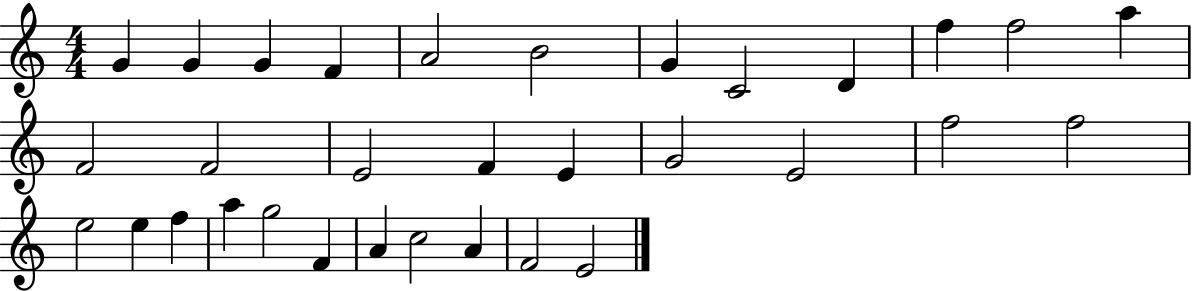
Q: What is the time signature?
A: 4/4